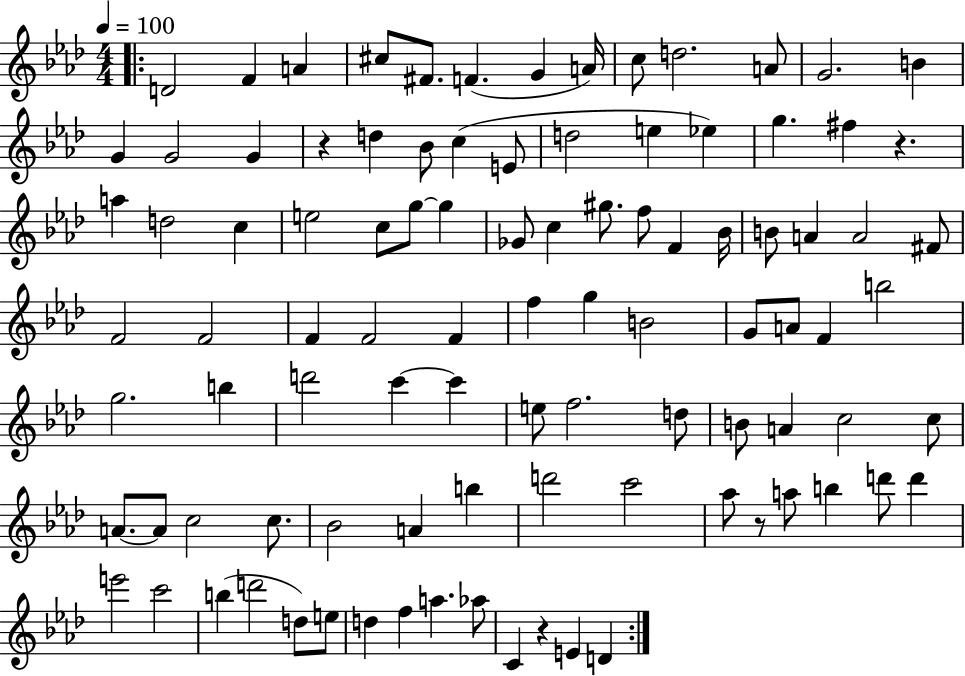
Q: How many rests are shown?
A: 4